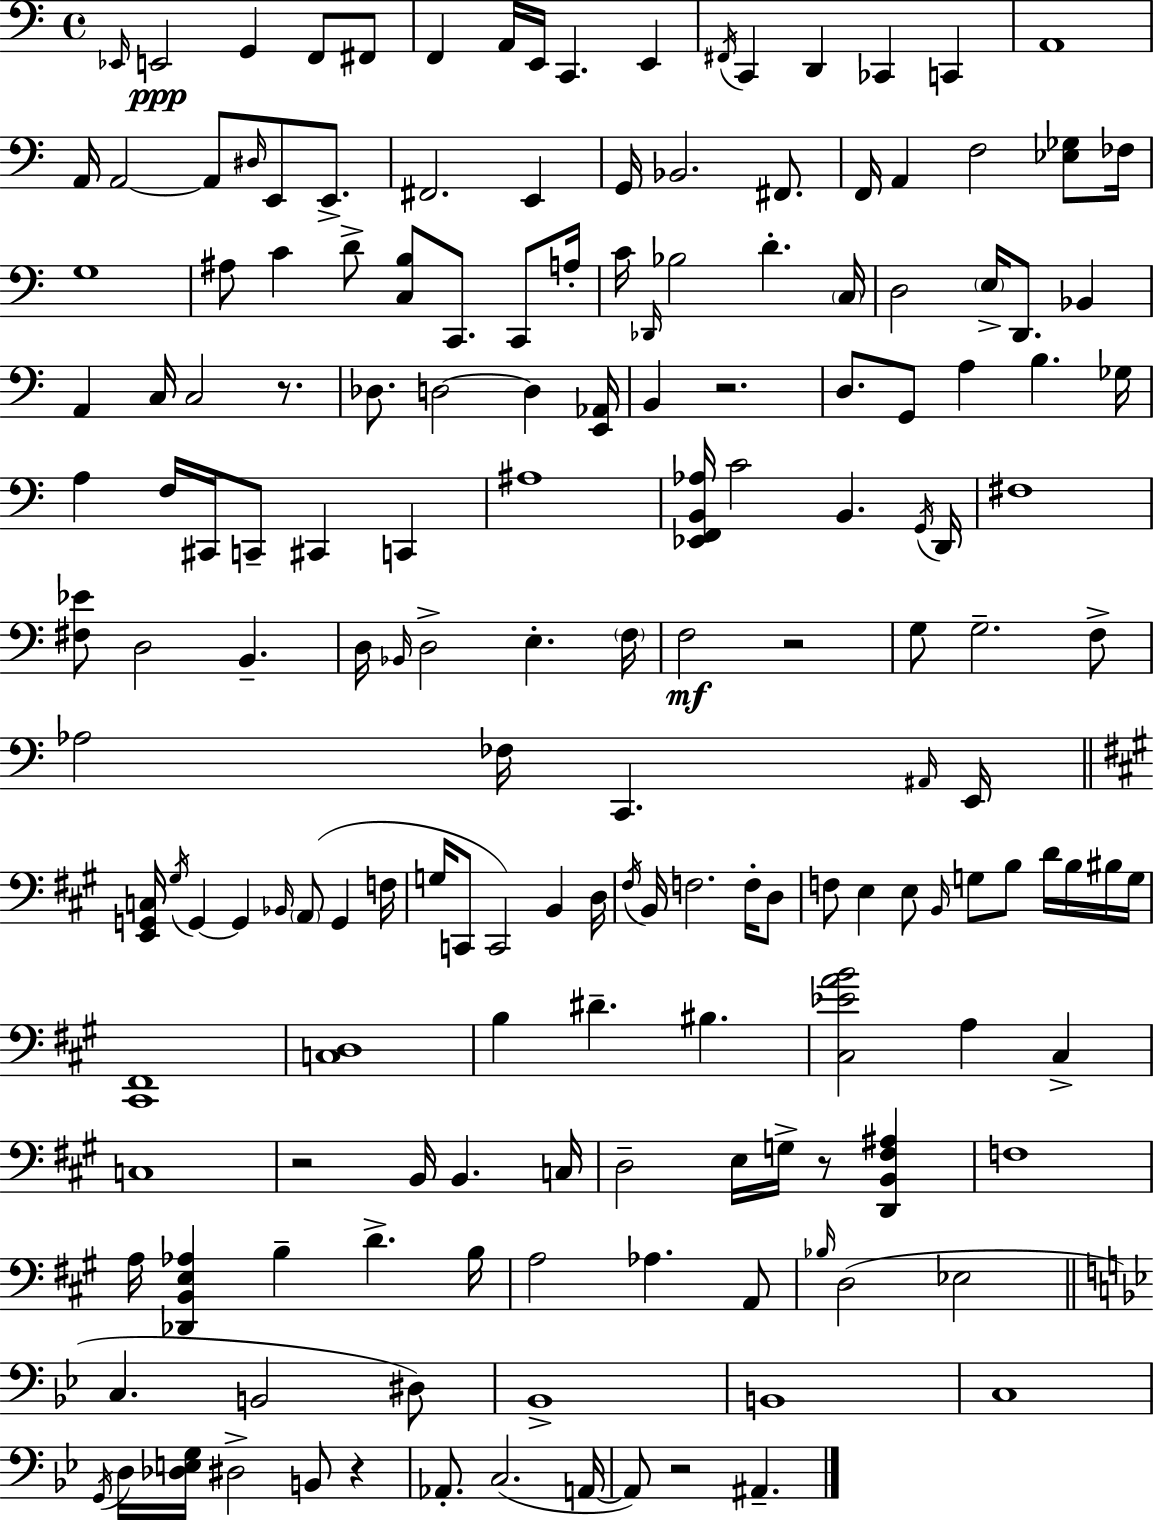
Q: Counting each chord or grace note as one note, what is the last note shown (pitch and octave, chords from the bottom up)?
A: A#2